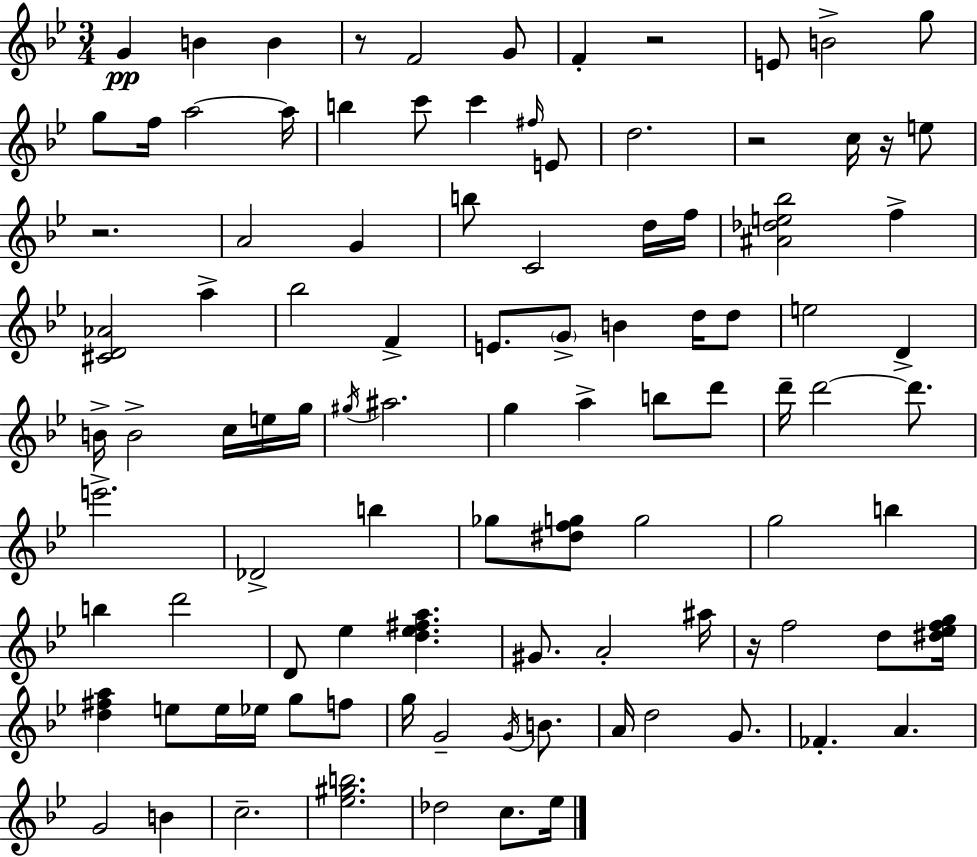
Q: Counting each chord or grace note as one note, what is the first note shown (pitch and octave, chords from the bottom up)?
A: G4